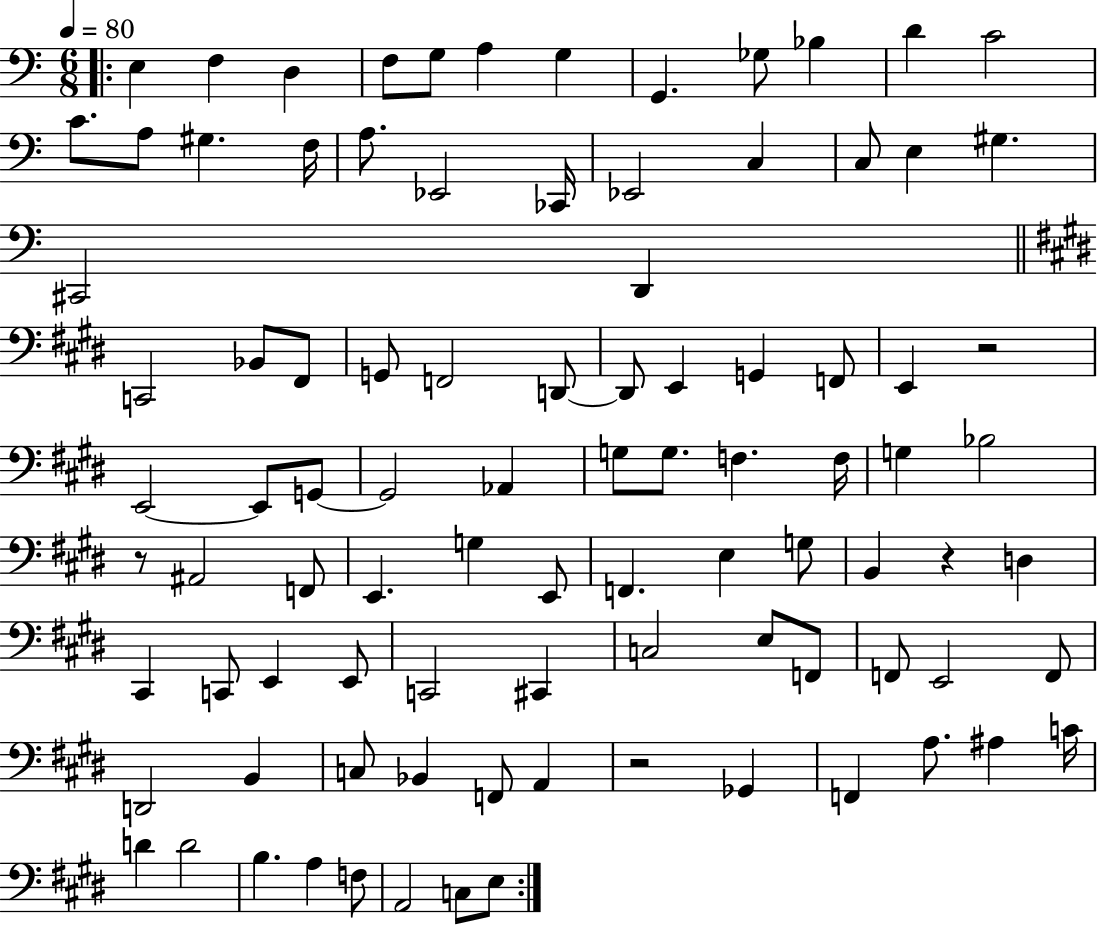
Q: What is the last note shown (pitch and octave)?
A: E3